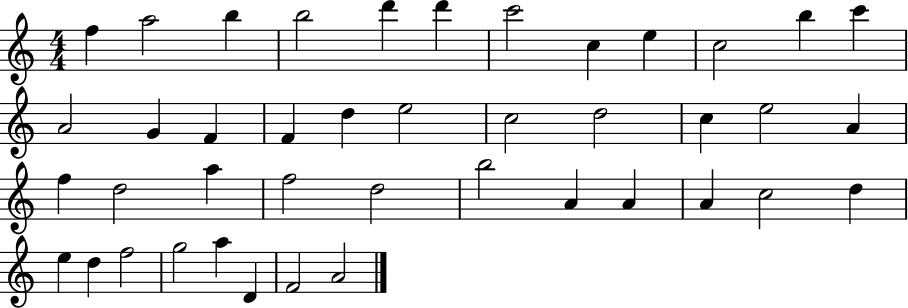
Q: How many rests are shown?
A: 0